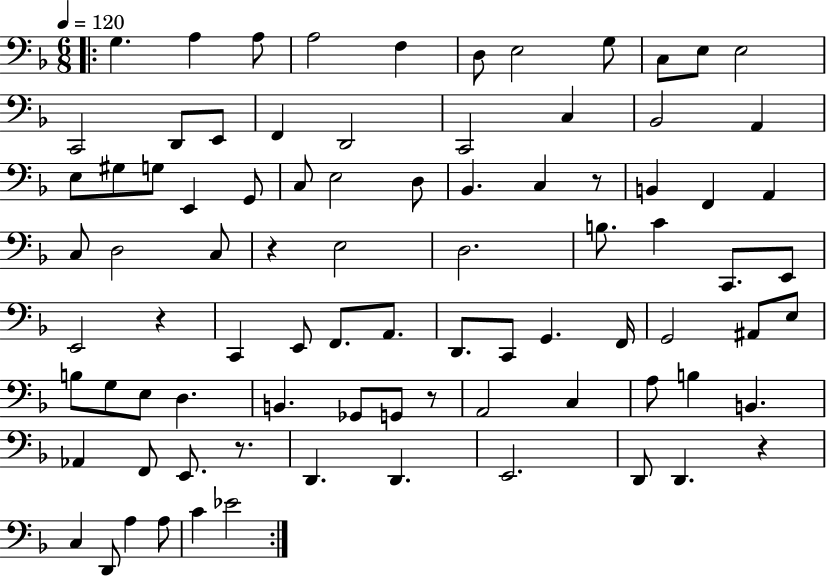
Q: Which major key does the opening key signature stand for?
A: F major